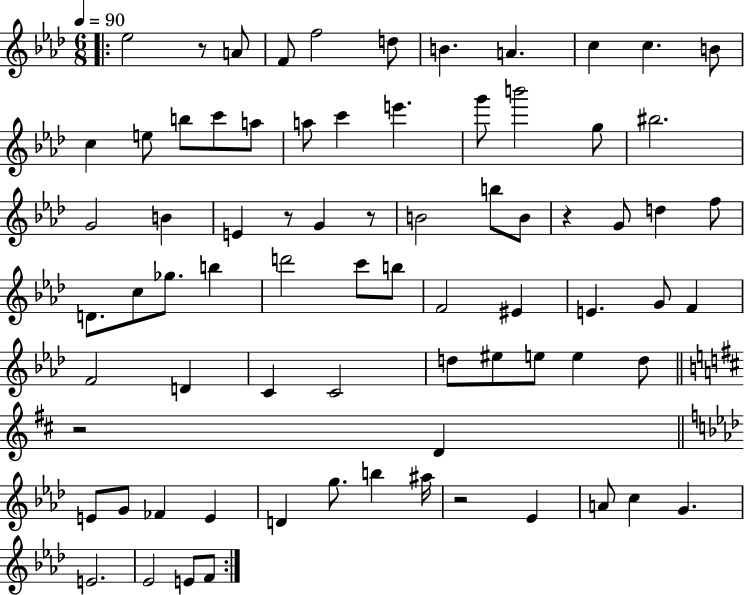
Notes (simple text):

Eb5/h R/e A4/e F4/e F5/h D5/e B4/q. A4/q. C5/q C5/q. B4/e C5/q E5/e B5/e C6/e A5/e A5/e C6/q E6/q. G6/e B6/h G5/e B#5/h. G4/h B4/q E4/q R/e G4/q R/e B4/h B5/e B4/e R/q G4/e D5/q F5/e D4/e. C5/e Gb5/e. B5/q D6/h C6/e B5/e F4/h E#4/q E4/q. G4/e F4/q F4/h D4/q C4/q C4/h D5/e E#5/e E5/e E5/q D5/e R/h D4/q E4/e G4/e Fb4/q E4/q D4/q G5/e. B5/q A#5/s R/h Eb4/q A4/e C5/q G4/q. E4/h. Eb4/h E4/e F4/e